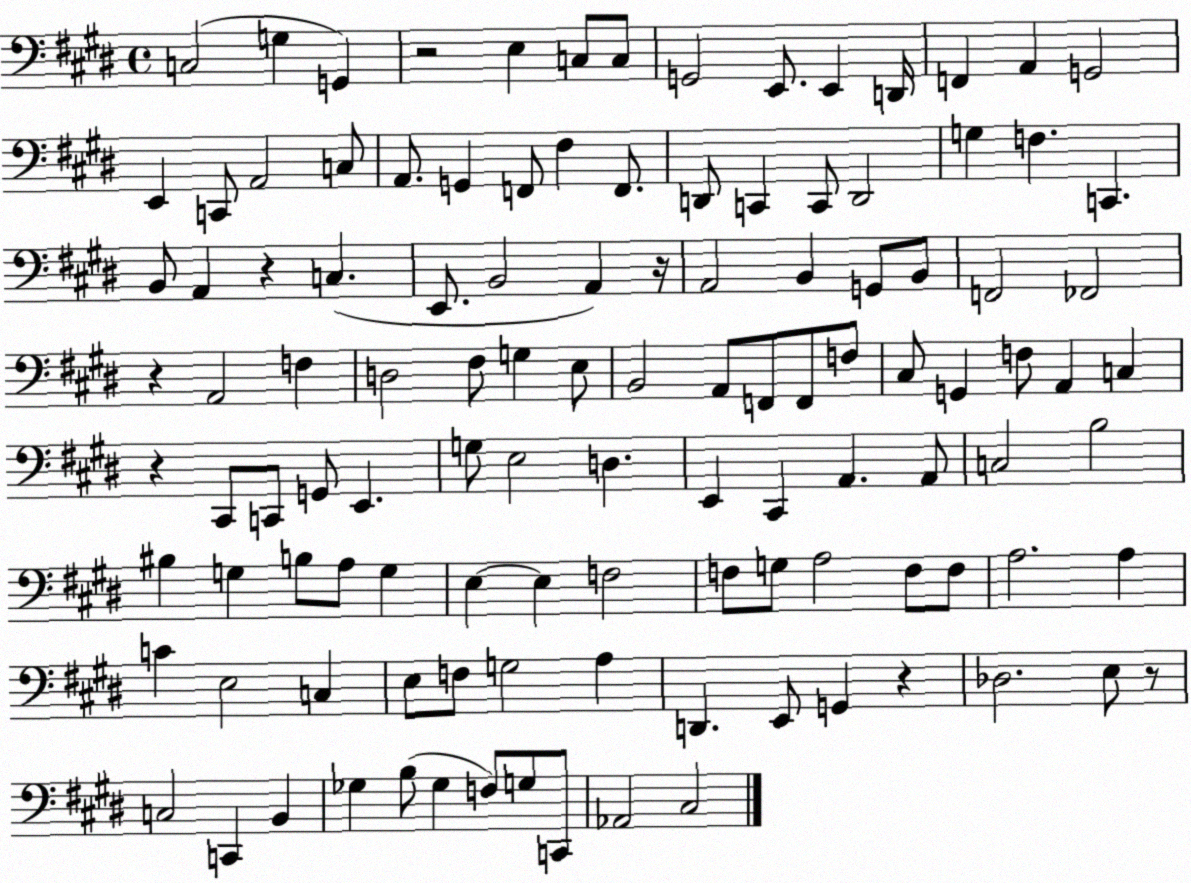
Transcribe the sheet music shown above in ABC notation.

X:1
T:
M:C
L:1/8
K:E clef=bass
(=C,4 =G,2 =G,,2) | z4 E,2 =C, =C, | =G,,4 E,,3/2 E,,2 =D,,/2 | =F,,2 A,,2 =G,,4 |
E,,2 =C,, A,,4 =C, | A,,3/2 =G,,2 =F,, ^F,2 =F,,3/2 | =D,, =C,,2 =C,, =D,,4 | =G,2 =F,3 =C,,3 |
B,, A,,2 z2 (=C,3 | E,,3/2 B,,4 A,,2) z/2 | A,,4 B,,2 =G,, B,, | =F,,4 _F,,4 |
z2 A,,4 =F,2 | =D,4 F, =G,2 E, | B,,4 A,, =F,, =F,, =F, | C, =G,,2 =F, A,,2 =C,2 |
z2 C,, =C,, =G,, E,,3 | =G, E,4 =D,3 | E,,2 C,,2 A,,3 A,, | =C,4 B,4 |
^B,2 =G,2 =B, A, =G,2 | E,2- E,2 =F,4 | =F, =G, A,4 =F, =F, | A,6 A,2 |
=C2 E,4 =C,2 | E, =F, =G,4 A,2 | =D,,3 E,, =G,,2 z2 | _D,6 E, z |
=C,4 =C,,2 B,,2 | _G,2 (B, _G,2 =F,) =G, =C,, | _A,,4 C,4 |]